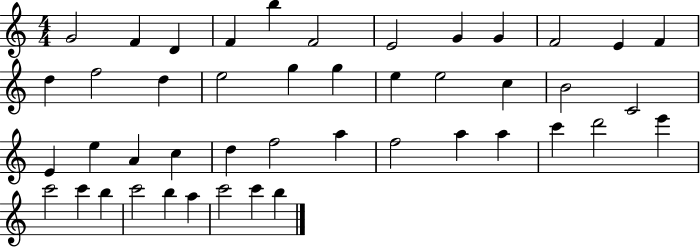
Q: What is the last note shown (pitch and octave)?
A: B5